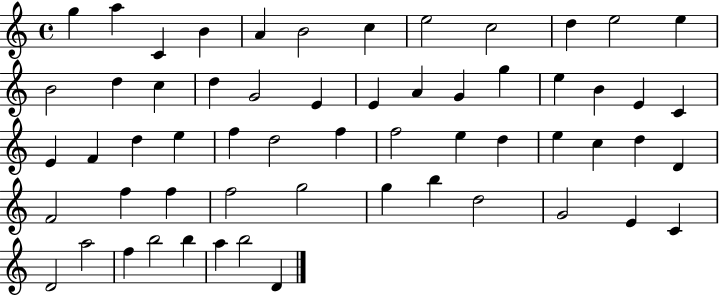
X:1
T:
M:C
L:1/8
K:C
g2 a2 C2 B2 | A2 B4 c2 | e4 c4 | d2 e4 e2 |
B4 d2 c2 | d2 G4 E2 | E2 A2 G2 g2 | e2 B2 E2 C2 |
E2 F2 d2 e2 | f2 d4 f2 | f4 e2 d2 | e2 c2 d2 D2 |
F4 f2 f2 | f4 g4 | g2 b2 d4 | G4 E2 C2 |
D4 a4 | f2 b4 b2 | a2 b4 D2 |]